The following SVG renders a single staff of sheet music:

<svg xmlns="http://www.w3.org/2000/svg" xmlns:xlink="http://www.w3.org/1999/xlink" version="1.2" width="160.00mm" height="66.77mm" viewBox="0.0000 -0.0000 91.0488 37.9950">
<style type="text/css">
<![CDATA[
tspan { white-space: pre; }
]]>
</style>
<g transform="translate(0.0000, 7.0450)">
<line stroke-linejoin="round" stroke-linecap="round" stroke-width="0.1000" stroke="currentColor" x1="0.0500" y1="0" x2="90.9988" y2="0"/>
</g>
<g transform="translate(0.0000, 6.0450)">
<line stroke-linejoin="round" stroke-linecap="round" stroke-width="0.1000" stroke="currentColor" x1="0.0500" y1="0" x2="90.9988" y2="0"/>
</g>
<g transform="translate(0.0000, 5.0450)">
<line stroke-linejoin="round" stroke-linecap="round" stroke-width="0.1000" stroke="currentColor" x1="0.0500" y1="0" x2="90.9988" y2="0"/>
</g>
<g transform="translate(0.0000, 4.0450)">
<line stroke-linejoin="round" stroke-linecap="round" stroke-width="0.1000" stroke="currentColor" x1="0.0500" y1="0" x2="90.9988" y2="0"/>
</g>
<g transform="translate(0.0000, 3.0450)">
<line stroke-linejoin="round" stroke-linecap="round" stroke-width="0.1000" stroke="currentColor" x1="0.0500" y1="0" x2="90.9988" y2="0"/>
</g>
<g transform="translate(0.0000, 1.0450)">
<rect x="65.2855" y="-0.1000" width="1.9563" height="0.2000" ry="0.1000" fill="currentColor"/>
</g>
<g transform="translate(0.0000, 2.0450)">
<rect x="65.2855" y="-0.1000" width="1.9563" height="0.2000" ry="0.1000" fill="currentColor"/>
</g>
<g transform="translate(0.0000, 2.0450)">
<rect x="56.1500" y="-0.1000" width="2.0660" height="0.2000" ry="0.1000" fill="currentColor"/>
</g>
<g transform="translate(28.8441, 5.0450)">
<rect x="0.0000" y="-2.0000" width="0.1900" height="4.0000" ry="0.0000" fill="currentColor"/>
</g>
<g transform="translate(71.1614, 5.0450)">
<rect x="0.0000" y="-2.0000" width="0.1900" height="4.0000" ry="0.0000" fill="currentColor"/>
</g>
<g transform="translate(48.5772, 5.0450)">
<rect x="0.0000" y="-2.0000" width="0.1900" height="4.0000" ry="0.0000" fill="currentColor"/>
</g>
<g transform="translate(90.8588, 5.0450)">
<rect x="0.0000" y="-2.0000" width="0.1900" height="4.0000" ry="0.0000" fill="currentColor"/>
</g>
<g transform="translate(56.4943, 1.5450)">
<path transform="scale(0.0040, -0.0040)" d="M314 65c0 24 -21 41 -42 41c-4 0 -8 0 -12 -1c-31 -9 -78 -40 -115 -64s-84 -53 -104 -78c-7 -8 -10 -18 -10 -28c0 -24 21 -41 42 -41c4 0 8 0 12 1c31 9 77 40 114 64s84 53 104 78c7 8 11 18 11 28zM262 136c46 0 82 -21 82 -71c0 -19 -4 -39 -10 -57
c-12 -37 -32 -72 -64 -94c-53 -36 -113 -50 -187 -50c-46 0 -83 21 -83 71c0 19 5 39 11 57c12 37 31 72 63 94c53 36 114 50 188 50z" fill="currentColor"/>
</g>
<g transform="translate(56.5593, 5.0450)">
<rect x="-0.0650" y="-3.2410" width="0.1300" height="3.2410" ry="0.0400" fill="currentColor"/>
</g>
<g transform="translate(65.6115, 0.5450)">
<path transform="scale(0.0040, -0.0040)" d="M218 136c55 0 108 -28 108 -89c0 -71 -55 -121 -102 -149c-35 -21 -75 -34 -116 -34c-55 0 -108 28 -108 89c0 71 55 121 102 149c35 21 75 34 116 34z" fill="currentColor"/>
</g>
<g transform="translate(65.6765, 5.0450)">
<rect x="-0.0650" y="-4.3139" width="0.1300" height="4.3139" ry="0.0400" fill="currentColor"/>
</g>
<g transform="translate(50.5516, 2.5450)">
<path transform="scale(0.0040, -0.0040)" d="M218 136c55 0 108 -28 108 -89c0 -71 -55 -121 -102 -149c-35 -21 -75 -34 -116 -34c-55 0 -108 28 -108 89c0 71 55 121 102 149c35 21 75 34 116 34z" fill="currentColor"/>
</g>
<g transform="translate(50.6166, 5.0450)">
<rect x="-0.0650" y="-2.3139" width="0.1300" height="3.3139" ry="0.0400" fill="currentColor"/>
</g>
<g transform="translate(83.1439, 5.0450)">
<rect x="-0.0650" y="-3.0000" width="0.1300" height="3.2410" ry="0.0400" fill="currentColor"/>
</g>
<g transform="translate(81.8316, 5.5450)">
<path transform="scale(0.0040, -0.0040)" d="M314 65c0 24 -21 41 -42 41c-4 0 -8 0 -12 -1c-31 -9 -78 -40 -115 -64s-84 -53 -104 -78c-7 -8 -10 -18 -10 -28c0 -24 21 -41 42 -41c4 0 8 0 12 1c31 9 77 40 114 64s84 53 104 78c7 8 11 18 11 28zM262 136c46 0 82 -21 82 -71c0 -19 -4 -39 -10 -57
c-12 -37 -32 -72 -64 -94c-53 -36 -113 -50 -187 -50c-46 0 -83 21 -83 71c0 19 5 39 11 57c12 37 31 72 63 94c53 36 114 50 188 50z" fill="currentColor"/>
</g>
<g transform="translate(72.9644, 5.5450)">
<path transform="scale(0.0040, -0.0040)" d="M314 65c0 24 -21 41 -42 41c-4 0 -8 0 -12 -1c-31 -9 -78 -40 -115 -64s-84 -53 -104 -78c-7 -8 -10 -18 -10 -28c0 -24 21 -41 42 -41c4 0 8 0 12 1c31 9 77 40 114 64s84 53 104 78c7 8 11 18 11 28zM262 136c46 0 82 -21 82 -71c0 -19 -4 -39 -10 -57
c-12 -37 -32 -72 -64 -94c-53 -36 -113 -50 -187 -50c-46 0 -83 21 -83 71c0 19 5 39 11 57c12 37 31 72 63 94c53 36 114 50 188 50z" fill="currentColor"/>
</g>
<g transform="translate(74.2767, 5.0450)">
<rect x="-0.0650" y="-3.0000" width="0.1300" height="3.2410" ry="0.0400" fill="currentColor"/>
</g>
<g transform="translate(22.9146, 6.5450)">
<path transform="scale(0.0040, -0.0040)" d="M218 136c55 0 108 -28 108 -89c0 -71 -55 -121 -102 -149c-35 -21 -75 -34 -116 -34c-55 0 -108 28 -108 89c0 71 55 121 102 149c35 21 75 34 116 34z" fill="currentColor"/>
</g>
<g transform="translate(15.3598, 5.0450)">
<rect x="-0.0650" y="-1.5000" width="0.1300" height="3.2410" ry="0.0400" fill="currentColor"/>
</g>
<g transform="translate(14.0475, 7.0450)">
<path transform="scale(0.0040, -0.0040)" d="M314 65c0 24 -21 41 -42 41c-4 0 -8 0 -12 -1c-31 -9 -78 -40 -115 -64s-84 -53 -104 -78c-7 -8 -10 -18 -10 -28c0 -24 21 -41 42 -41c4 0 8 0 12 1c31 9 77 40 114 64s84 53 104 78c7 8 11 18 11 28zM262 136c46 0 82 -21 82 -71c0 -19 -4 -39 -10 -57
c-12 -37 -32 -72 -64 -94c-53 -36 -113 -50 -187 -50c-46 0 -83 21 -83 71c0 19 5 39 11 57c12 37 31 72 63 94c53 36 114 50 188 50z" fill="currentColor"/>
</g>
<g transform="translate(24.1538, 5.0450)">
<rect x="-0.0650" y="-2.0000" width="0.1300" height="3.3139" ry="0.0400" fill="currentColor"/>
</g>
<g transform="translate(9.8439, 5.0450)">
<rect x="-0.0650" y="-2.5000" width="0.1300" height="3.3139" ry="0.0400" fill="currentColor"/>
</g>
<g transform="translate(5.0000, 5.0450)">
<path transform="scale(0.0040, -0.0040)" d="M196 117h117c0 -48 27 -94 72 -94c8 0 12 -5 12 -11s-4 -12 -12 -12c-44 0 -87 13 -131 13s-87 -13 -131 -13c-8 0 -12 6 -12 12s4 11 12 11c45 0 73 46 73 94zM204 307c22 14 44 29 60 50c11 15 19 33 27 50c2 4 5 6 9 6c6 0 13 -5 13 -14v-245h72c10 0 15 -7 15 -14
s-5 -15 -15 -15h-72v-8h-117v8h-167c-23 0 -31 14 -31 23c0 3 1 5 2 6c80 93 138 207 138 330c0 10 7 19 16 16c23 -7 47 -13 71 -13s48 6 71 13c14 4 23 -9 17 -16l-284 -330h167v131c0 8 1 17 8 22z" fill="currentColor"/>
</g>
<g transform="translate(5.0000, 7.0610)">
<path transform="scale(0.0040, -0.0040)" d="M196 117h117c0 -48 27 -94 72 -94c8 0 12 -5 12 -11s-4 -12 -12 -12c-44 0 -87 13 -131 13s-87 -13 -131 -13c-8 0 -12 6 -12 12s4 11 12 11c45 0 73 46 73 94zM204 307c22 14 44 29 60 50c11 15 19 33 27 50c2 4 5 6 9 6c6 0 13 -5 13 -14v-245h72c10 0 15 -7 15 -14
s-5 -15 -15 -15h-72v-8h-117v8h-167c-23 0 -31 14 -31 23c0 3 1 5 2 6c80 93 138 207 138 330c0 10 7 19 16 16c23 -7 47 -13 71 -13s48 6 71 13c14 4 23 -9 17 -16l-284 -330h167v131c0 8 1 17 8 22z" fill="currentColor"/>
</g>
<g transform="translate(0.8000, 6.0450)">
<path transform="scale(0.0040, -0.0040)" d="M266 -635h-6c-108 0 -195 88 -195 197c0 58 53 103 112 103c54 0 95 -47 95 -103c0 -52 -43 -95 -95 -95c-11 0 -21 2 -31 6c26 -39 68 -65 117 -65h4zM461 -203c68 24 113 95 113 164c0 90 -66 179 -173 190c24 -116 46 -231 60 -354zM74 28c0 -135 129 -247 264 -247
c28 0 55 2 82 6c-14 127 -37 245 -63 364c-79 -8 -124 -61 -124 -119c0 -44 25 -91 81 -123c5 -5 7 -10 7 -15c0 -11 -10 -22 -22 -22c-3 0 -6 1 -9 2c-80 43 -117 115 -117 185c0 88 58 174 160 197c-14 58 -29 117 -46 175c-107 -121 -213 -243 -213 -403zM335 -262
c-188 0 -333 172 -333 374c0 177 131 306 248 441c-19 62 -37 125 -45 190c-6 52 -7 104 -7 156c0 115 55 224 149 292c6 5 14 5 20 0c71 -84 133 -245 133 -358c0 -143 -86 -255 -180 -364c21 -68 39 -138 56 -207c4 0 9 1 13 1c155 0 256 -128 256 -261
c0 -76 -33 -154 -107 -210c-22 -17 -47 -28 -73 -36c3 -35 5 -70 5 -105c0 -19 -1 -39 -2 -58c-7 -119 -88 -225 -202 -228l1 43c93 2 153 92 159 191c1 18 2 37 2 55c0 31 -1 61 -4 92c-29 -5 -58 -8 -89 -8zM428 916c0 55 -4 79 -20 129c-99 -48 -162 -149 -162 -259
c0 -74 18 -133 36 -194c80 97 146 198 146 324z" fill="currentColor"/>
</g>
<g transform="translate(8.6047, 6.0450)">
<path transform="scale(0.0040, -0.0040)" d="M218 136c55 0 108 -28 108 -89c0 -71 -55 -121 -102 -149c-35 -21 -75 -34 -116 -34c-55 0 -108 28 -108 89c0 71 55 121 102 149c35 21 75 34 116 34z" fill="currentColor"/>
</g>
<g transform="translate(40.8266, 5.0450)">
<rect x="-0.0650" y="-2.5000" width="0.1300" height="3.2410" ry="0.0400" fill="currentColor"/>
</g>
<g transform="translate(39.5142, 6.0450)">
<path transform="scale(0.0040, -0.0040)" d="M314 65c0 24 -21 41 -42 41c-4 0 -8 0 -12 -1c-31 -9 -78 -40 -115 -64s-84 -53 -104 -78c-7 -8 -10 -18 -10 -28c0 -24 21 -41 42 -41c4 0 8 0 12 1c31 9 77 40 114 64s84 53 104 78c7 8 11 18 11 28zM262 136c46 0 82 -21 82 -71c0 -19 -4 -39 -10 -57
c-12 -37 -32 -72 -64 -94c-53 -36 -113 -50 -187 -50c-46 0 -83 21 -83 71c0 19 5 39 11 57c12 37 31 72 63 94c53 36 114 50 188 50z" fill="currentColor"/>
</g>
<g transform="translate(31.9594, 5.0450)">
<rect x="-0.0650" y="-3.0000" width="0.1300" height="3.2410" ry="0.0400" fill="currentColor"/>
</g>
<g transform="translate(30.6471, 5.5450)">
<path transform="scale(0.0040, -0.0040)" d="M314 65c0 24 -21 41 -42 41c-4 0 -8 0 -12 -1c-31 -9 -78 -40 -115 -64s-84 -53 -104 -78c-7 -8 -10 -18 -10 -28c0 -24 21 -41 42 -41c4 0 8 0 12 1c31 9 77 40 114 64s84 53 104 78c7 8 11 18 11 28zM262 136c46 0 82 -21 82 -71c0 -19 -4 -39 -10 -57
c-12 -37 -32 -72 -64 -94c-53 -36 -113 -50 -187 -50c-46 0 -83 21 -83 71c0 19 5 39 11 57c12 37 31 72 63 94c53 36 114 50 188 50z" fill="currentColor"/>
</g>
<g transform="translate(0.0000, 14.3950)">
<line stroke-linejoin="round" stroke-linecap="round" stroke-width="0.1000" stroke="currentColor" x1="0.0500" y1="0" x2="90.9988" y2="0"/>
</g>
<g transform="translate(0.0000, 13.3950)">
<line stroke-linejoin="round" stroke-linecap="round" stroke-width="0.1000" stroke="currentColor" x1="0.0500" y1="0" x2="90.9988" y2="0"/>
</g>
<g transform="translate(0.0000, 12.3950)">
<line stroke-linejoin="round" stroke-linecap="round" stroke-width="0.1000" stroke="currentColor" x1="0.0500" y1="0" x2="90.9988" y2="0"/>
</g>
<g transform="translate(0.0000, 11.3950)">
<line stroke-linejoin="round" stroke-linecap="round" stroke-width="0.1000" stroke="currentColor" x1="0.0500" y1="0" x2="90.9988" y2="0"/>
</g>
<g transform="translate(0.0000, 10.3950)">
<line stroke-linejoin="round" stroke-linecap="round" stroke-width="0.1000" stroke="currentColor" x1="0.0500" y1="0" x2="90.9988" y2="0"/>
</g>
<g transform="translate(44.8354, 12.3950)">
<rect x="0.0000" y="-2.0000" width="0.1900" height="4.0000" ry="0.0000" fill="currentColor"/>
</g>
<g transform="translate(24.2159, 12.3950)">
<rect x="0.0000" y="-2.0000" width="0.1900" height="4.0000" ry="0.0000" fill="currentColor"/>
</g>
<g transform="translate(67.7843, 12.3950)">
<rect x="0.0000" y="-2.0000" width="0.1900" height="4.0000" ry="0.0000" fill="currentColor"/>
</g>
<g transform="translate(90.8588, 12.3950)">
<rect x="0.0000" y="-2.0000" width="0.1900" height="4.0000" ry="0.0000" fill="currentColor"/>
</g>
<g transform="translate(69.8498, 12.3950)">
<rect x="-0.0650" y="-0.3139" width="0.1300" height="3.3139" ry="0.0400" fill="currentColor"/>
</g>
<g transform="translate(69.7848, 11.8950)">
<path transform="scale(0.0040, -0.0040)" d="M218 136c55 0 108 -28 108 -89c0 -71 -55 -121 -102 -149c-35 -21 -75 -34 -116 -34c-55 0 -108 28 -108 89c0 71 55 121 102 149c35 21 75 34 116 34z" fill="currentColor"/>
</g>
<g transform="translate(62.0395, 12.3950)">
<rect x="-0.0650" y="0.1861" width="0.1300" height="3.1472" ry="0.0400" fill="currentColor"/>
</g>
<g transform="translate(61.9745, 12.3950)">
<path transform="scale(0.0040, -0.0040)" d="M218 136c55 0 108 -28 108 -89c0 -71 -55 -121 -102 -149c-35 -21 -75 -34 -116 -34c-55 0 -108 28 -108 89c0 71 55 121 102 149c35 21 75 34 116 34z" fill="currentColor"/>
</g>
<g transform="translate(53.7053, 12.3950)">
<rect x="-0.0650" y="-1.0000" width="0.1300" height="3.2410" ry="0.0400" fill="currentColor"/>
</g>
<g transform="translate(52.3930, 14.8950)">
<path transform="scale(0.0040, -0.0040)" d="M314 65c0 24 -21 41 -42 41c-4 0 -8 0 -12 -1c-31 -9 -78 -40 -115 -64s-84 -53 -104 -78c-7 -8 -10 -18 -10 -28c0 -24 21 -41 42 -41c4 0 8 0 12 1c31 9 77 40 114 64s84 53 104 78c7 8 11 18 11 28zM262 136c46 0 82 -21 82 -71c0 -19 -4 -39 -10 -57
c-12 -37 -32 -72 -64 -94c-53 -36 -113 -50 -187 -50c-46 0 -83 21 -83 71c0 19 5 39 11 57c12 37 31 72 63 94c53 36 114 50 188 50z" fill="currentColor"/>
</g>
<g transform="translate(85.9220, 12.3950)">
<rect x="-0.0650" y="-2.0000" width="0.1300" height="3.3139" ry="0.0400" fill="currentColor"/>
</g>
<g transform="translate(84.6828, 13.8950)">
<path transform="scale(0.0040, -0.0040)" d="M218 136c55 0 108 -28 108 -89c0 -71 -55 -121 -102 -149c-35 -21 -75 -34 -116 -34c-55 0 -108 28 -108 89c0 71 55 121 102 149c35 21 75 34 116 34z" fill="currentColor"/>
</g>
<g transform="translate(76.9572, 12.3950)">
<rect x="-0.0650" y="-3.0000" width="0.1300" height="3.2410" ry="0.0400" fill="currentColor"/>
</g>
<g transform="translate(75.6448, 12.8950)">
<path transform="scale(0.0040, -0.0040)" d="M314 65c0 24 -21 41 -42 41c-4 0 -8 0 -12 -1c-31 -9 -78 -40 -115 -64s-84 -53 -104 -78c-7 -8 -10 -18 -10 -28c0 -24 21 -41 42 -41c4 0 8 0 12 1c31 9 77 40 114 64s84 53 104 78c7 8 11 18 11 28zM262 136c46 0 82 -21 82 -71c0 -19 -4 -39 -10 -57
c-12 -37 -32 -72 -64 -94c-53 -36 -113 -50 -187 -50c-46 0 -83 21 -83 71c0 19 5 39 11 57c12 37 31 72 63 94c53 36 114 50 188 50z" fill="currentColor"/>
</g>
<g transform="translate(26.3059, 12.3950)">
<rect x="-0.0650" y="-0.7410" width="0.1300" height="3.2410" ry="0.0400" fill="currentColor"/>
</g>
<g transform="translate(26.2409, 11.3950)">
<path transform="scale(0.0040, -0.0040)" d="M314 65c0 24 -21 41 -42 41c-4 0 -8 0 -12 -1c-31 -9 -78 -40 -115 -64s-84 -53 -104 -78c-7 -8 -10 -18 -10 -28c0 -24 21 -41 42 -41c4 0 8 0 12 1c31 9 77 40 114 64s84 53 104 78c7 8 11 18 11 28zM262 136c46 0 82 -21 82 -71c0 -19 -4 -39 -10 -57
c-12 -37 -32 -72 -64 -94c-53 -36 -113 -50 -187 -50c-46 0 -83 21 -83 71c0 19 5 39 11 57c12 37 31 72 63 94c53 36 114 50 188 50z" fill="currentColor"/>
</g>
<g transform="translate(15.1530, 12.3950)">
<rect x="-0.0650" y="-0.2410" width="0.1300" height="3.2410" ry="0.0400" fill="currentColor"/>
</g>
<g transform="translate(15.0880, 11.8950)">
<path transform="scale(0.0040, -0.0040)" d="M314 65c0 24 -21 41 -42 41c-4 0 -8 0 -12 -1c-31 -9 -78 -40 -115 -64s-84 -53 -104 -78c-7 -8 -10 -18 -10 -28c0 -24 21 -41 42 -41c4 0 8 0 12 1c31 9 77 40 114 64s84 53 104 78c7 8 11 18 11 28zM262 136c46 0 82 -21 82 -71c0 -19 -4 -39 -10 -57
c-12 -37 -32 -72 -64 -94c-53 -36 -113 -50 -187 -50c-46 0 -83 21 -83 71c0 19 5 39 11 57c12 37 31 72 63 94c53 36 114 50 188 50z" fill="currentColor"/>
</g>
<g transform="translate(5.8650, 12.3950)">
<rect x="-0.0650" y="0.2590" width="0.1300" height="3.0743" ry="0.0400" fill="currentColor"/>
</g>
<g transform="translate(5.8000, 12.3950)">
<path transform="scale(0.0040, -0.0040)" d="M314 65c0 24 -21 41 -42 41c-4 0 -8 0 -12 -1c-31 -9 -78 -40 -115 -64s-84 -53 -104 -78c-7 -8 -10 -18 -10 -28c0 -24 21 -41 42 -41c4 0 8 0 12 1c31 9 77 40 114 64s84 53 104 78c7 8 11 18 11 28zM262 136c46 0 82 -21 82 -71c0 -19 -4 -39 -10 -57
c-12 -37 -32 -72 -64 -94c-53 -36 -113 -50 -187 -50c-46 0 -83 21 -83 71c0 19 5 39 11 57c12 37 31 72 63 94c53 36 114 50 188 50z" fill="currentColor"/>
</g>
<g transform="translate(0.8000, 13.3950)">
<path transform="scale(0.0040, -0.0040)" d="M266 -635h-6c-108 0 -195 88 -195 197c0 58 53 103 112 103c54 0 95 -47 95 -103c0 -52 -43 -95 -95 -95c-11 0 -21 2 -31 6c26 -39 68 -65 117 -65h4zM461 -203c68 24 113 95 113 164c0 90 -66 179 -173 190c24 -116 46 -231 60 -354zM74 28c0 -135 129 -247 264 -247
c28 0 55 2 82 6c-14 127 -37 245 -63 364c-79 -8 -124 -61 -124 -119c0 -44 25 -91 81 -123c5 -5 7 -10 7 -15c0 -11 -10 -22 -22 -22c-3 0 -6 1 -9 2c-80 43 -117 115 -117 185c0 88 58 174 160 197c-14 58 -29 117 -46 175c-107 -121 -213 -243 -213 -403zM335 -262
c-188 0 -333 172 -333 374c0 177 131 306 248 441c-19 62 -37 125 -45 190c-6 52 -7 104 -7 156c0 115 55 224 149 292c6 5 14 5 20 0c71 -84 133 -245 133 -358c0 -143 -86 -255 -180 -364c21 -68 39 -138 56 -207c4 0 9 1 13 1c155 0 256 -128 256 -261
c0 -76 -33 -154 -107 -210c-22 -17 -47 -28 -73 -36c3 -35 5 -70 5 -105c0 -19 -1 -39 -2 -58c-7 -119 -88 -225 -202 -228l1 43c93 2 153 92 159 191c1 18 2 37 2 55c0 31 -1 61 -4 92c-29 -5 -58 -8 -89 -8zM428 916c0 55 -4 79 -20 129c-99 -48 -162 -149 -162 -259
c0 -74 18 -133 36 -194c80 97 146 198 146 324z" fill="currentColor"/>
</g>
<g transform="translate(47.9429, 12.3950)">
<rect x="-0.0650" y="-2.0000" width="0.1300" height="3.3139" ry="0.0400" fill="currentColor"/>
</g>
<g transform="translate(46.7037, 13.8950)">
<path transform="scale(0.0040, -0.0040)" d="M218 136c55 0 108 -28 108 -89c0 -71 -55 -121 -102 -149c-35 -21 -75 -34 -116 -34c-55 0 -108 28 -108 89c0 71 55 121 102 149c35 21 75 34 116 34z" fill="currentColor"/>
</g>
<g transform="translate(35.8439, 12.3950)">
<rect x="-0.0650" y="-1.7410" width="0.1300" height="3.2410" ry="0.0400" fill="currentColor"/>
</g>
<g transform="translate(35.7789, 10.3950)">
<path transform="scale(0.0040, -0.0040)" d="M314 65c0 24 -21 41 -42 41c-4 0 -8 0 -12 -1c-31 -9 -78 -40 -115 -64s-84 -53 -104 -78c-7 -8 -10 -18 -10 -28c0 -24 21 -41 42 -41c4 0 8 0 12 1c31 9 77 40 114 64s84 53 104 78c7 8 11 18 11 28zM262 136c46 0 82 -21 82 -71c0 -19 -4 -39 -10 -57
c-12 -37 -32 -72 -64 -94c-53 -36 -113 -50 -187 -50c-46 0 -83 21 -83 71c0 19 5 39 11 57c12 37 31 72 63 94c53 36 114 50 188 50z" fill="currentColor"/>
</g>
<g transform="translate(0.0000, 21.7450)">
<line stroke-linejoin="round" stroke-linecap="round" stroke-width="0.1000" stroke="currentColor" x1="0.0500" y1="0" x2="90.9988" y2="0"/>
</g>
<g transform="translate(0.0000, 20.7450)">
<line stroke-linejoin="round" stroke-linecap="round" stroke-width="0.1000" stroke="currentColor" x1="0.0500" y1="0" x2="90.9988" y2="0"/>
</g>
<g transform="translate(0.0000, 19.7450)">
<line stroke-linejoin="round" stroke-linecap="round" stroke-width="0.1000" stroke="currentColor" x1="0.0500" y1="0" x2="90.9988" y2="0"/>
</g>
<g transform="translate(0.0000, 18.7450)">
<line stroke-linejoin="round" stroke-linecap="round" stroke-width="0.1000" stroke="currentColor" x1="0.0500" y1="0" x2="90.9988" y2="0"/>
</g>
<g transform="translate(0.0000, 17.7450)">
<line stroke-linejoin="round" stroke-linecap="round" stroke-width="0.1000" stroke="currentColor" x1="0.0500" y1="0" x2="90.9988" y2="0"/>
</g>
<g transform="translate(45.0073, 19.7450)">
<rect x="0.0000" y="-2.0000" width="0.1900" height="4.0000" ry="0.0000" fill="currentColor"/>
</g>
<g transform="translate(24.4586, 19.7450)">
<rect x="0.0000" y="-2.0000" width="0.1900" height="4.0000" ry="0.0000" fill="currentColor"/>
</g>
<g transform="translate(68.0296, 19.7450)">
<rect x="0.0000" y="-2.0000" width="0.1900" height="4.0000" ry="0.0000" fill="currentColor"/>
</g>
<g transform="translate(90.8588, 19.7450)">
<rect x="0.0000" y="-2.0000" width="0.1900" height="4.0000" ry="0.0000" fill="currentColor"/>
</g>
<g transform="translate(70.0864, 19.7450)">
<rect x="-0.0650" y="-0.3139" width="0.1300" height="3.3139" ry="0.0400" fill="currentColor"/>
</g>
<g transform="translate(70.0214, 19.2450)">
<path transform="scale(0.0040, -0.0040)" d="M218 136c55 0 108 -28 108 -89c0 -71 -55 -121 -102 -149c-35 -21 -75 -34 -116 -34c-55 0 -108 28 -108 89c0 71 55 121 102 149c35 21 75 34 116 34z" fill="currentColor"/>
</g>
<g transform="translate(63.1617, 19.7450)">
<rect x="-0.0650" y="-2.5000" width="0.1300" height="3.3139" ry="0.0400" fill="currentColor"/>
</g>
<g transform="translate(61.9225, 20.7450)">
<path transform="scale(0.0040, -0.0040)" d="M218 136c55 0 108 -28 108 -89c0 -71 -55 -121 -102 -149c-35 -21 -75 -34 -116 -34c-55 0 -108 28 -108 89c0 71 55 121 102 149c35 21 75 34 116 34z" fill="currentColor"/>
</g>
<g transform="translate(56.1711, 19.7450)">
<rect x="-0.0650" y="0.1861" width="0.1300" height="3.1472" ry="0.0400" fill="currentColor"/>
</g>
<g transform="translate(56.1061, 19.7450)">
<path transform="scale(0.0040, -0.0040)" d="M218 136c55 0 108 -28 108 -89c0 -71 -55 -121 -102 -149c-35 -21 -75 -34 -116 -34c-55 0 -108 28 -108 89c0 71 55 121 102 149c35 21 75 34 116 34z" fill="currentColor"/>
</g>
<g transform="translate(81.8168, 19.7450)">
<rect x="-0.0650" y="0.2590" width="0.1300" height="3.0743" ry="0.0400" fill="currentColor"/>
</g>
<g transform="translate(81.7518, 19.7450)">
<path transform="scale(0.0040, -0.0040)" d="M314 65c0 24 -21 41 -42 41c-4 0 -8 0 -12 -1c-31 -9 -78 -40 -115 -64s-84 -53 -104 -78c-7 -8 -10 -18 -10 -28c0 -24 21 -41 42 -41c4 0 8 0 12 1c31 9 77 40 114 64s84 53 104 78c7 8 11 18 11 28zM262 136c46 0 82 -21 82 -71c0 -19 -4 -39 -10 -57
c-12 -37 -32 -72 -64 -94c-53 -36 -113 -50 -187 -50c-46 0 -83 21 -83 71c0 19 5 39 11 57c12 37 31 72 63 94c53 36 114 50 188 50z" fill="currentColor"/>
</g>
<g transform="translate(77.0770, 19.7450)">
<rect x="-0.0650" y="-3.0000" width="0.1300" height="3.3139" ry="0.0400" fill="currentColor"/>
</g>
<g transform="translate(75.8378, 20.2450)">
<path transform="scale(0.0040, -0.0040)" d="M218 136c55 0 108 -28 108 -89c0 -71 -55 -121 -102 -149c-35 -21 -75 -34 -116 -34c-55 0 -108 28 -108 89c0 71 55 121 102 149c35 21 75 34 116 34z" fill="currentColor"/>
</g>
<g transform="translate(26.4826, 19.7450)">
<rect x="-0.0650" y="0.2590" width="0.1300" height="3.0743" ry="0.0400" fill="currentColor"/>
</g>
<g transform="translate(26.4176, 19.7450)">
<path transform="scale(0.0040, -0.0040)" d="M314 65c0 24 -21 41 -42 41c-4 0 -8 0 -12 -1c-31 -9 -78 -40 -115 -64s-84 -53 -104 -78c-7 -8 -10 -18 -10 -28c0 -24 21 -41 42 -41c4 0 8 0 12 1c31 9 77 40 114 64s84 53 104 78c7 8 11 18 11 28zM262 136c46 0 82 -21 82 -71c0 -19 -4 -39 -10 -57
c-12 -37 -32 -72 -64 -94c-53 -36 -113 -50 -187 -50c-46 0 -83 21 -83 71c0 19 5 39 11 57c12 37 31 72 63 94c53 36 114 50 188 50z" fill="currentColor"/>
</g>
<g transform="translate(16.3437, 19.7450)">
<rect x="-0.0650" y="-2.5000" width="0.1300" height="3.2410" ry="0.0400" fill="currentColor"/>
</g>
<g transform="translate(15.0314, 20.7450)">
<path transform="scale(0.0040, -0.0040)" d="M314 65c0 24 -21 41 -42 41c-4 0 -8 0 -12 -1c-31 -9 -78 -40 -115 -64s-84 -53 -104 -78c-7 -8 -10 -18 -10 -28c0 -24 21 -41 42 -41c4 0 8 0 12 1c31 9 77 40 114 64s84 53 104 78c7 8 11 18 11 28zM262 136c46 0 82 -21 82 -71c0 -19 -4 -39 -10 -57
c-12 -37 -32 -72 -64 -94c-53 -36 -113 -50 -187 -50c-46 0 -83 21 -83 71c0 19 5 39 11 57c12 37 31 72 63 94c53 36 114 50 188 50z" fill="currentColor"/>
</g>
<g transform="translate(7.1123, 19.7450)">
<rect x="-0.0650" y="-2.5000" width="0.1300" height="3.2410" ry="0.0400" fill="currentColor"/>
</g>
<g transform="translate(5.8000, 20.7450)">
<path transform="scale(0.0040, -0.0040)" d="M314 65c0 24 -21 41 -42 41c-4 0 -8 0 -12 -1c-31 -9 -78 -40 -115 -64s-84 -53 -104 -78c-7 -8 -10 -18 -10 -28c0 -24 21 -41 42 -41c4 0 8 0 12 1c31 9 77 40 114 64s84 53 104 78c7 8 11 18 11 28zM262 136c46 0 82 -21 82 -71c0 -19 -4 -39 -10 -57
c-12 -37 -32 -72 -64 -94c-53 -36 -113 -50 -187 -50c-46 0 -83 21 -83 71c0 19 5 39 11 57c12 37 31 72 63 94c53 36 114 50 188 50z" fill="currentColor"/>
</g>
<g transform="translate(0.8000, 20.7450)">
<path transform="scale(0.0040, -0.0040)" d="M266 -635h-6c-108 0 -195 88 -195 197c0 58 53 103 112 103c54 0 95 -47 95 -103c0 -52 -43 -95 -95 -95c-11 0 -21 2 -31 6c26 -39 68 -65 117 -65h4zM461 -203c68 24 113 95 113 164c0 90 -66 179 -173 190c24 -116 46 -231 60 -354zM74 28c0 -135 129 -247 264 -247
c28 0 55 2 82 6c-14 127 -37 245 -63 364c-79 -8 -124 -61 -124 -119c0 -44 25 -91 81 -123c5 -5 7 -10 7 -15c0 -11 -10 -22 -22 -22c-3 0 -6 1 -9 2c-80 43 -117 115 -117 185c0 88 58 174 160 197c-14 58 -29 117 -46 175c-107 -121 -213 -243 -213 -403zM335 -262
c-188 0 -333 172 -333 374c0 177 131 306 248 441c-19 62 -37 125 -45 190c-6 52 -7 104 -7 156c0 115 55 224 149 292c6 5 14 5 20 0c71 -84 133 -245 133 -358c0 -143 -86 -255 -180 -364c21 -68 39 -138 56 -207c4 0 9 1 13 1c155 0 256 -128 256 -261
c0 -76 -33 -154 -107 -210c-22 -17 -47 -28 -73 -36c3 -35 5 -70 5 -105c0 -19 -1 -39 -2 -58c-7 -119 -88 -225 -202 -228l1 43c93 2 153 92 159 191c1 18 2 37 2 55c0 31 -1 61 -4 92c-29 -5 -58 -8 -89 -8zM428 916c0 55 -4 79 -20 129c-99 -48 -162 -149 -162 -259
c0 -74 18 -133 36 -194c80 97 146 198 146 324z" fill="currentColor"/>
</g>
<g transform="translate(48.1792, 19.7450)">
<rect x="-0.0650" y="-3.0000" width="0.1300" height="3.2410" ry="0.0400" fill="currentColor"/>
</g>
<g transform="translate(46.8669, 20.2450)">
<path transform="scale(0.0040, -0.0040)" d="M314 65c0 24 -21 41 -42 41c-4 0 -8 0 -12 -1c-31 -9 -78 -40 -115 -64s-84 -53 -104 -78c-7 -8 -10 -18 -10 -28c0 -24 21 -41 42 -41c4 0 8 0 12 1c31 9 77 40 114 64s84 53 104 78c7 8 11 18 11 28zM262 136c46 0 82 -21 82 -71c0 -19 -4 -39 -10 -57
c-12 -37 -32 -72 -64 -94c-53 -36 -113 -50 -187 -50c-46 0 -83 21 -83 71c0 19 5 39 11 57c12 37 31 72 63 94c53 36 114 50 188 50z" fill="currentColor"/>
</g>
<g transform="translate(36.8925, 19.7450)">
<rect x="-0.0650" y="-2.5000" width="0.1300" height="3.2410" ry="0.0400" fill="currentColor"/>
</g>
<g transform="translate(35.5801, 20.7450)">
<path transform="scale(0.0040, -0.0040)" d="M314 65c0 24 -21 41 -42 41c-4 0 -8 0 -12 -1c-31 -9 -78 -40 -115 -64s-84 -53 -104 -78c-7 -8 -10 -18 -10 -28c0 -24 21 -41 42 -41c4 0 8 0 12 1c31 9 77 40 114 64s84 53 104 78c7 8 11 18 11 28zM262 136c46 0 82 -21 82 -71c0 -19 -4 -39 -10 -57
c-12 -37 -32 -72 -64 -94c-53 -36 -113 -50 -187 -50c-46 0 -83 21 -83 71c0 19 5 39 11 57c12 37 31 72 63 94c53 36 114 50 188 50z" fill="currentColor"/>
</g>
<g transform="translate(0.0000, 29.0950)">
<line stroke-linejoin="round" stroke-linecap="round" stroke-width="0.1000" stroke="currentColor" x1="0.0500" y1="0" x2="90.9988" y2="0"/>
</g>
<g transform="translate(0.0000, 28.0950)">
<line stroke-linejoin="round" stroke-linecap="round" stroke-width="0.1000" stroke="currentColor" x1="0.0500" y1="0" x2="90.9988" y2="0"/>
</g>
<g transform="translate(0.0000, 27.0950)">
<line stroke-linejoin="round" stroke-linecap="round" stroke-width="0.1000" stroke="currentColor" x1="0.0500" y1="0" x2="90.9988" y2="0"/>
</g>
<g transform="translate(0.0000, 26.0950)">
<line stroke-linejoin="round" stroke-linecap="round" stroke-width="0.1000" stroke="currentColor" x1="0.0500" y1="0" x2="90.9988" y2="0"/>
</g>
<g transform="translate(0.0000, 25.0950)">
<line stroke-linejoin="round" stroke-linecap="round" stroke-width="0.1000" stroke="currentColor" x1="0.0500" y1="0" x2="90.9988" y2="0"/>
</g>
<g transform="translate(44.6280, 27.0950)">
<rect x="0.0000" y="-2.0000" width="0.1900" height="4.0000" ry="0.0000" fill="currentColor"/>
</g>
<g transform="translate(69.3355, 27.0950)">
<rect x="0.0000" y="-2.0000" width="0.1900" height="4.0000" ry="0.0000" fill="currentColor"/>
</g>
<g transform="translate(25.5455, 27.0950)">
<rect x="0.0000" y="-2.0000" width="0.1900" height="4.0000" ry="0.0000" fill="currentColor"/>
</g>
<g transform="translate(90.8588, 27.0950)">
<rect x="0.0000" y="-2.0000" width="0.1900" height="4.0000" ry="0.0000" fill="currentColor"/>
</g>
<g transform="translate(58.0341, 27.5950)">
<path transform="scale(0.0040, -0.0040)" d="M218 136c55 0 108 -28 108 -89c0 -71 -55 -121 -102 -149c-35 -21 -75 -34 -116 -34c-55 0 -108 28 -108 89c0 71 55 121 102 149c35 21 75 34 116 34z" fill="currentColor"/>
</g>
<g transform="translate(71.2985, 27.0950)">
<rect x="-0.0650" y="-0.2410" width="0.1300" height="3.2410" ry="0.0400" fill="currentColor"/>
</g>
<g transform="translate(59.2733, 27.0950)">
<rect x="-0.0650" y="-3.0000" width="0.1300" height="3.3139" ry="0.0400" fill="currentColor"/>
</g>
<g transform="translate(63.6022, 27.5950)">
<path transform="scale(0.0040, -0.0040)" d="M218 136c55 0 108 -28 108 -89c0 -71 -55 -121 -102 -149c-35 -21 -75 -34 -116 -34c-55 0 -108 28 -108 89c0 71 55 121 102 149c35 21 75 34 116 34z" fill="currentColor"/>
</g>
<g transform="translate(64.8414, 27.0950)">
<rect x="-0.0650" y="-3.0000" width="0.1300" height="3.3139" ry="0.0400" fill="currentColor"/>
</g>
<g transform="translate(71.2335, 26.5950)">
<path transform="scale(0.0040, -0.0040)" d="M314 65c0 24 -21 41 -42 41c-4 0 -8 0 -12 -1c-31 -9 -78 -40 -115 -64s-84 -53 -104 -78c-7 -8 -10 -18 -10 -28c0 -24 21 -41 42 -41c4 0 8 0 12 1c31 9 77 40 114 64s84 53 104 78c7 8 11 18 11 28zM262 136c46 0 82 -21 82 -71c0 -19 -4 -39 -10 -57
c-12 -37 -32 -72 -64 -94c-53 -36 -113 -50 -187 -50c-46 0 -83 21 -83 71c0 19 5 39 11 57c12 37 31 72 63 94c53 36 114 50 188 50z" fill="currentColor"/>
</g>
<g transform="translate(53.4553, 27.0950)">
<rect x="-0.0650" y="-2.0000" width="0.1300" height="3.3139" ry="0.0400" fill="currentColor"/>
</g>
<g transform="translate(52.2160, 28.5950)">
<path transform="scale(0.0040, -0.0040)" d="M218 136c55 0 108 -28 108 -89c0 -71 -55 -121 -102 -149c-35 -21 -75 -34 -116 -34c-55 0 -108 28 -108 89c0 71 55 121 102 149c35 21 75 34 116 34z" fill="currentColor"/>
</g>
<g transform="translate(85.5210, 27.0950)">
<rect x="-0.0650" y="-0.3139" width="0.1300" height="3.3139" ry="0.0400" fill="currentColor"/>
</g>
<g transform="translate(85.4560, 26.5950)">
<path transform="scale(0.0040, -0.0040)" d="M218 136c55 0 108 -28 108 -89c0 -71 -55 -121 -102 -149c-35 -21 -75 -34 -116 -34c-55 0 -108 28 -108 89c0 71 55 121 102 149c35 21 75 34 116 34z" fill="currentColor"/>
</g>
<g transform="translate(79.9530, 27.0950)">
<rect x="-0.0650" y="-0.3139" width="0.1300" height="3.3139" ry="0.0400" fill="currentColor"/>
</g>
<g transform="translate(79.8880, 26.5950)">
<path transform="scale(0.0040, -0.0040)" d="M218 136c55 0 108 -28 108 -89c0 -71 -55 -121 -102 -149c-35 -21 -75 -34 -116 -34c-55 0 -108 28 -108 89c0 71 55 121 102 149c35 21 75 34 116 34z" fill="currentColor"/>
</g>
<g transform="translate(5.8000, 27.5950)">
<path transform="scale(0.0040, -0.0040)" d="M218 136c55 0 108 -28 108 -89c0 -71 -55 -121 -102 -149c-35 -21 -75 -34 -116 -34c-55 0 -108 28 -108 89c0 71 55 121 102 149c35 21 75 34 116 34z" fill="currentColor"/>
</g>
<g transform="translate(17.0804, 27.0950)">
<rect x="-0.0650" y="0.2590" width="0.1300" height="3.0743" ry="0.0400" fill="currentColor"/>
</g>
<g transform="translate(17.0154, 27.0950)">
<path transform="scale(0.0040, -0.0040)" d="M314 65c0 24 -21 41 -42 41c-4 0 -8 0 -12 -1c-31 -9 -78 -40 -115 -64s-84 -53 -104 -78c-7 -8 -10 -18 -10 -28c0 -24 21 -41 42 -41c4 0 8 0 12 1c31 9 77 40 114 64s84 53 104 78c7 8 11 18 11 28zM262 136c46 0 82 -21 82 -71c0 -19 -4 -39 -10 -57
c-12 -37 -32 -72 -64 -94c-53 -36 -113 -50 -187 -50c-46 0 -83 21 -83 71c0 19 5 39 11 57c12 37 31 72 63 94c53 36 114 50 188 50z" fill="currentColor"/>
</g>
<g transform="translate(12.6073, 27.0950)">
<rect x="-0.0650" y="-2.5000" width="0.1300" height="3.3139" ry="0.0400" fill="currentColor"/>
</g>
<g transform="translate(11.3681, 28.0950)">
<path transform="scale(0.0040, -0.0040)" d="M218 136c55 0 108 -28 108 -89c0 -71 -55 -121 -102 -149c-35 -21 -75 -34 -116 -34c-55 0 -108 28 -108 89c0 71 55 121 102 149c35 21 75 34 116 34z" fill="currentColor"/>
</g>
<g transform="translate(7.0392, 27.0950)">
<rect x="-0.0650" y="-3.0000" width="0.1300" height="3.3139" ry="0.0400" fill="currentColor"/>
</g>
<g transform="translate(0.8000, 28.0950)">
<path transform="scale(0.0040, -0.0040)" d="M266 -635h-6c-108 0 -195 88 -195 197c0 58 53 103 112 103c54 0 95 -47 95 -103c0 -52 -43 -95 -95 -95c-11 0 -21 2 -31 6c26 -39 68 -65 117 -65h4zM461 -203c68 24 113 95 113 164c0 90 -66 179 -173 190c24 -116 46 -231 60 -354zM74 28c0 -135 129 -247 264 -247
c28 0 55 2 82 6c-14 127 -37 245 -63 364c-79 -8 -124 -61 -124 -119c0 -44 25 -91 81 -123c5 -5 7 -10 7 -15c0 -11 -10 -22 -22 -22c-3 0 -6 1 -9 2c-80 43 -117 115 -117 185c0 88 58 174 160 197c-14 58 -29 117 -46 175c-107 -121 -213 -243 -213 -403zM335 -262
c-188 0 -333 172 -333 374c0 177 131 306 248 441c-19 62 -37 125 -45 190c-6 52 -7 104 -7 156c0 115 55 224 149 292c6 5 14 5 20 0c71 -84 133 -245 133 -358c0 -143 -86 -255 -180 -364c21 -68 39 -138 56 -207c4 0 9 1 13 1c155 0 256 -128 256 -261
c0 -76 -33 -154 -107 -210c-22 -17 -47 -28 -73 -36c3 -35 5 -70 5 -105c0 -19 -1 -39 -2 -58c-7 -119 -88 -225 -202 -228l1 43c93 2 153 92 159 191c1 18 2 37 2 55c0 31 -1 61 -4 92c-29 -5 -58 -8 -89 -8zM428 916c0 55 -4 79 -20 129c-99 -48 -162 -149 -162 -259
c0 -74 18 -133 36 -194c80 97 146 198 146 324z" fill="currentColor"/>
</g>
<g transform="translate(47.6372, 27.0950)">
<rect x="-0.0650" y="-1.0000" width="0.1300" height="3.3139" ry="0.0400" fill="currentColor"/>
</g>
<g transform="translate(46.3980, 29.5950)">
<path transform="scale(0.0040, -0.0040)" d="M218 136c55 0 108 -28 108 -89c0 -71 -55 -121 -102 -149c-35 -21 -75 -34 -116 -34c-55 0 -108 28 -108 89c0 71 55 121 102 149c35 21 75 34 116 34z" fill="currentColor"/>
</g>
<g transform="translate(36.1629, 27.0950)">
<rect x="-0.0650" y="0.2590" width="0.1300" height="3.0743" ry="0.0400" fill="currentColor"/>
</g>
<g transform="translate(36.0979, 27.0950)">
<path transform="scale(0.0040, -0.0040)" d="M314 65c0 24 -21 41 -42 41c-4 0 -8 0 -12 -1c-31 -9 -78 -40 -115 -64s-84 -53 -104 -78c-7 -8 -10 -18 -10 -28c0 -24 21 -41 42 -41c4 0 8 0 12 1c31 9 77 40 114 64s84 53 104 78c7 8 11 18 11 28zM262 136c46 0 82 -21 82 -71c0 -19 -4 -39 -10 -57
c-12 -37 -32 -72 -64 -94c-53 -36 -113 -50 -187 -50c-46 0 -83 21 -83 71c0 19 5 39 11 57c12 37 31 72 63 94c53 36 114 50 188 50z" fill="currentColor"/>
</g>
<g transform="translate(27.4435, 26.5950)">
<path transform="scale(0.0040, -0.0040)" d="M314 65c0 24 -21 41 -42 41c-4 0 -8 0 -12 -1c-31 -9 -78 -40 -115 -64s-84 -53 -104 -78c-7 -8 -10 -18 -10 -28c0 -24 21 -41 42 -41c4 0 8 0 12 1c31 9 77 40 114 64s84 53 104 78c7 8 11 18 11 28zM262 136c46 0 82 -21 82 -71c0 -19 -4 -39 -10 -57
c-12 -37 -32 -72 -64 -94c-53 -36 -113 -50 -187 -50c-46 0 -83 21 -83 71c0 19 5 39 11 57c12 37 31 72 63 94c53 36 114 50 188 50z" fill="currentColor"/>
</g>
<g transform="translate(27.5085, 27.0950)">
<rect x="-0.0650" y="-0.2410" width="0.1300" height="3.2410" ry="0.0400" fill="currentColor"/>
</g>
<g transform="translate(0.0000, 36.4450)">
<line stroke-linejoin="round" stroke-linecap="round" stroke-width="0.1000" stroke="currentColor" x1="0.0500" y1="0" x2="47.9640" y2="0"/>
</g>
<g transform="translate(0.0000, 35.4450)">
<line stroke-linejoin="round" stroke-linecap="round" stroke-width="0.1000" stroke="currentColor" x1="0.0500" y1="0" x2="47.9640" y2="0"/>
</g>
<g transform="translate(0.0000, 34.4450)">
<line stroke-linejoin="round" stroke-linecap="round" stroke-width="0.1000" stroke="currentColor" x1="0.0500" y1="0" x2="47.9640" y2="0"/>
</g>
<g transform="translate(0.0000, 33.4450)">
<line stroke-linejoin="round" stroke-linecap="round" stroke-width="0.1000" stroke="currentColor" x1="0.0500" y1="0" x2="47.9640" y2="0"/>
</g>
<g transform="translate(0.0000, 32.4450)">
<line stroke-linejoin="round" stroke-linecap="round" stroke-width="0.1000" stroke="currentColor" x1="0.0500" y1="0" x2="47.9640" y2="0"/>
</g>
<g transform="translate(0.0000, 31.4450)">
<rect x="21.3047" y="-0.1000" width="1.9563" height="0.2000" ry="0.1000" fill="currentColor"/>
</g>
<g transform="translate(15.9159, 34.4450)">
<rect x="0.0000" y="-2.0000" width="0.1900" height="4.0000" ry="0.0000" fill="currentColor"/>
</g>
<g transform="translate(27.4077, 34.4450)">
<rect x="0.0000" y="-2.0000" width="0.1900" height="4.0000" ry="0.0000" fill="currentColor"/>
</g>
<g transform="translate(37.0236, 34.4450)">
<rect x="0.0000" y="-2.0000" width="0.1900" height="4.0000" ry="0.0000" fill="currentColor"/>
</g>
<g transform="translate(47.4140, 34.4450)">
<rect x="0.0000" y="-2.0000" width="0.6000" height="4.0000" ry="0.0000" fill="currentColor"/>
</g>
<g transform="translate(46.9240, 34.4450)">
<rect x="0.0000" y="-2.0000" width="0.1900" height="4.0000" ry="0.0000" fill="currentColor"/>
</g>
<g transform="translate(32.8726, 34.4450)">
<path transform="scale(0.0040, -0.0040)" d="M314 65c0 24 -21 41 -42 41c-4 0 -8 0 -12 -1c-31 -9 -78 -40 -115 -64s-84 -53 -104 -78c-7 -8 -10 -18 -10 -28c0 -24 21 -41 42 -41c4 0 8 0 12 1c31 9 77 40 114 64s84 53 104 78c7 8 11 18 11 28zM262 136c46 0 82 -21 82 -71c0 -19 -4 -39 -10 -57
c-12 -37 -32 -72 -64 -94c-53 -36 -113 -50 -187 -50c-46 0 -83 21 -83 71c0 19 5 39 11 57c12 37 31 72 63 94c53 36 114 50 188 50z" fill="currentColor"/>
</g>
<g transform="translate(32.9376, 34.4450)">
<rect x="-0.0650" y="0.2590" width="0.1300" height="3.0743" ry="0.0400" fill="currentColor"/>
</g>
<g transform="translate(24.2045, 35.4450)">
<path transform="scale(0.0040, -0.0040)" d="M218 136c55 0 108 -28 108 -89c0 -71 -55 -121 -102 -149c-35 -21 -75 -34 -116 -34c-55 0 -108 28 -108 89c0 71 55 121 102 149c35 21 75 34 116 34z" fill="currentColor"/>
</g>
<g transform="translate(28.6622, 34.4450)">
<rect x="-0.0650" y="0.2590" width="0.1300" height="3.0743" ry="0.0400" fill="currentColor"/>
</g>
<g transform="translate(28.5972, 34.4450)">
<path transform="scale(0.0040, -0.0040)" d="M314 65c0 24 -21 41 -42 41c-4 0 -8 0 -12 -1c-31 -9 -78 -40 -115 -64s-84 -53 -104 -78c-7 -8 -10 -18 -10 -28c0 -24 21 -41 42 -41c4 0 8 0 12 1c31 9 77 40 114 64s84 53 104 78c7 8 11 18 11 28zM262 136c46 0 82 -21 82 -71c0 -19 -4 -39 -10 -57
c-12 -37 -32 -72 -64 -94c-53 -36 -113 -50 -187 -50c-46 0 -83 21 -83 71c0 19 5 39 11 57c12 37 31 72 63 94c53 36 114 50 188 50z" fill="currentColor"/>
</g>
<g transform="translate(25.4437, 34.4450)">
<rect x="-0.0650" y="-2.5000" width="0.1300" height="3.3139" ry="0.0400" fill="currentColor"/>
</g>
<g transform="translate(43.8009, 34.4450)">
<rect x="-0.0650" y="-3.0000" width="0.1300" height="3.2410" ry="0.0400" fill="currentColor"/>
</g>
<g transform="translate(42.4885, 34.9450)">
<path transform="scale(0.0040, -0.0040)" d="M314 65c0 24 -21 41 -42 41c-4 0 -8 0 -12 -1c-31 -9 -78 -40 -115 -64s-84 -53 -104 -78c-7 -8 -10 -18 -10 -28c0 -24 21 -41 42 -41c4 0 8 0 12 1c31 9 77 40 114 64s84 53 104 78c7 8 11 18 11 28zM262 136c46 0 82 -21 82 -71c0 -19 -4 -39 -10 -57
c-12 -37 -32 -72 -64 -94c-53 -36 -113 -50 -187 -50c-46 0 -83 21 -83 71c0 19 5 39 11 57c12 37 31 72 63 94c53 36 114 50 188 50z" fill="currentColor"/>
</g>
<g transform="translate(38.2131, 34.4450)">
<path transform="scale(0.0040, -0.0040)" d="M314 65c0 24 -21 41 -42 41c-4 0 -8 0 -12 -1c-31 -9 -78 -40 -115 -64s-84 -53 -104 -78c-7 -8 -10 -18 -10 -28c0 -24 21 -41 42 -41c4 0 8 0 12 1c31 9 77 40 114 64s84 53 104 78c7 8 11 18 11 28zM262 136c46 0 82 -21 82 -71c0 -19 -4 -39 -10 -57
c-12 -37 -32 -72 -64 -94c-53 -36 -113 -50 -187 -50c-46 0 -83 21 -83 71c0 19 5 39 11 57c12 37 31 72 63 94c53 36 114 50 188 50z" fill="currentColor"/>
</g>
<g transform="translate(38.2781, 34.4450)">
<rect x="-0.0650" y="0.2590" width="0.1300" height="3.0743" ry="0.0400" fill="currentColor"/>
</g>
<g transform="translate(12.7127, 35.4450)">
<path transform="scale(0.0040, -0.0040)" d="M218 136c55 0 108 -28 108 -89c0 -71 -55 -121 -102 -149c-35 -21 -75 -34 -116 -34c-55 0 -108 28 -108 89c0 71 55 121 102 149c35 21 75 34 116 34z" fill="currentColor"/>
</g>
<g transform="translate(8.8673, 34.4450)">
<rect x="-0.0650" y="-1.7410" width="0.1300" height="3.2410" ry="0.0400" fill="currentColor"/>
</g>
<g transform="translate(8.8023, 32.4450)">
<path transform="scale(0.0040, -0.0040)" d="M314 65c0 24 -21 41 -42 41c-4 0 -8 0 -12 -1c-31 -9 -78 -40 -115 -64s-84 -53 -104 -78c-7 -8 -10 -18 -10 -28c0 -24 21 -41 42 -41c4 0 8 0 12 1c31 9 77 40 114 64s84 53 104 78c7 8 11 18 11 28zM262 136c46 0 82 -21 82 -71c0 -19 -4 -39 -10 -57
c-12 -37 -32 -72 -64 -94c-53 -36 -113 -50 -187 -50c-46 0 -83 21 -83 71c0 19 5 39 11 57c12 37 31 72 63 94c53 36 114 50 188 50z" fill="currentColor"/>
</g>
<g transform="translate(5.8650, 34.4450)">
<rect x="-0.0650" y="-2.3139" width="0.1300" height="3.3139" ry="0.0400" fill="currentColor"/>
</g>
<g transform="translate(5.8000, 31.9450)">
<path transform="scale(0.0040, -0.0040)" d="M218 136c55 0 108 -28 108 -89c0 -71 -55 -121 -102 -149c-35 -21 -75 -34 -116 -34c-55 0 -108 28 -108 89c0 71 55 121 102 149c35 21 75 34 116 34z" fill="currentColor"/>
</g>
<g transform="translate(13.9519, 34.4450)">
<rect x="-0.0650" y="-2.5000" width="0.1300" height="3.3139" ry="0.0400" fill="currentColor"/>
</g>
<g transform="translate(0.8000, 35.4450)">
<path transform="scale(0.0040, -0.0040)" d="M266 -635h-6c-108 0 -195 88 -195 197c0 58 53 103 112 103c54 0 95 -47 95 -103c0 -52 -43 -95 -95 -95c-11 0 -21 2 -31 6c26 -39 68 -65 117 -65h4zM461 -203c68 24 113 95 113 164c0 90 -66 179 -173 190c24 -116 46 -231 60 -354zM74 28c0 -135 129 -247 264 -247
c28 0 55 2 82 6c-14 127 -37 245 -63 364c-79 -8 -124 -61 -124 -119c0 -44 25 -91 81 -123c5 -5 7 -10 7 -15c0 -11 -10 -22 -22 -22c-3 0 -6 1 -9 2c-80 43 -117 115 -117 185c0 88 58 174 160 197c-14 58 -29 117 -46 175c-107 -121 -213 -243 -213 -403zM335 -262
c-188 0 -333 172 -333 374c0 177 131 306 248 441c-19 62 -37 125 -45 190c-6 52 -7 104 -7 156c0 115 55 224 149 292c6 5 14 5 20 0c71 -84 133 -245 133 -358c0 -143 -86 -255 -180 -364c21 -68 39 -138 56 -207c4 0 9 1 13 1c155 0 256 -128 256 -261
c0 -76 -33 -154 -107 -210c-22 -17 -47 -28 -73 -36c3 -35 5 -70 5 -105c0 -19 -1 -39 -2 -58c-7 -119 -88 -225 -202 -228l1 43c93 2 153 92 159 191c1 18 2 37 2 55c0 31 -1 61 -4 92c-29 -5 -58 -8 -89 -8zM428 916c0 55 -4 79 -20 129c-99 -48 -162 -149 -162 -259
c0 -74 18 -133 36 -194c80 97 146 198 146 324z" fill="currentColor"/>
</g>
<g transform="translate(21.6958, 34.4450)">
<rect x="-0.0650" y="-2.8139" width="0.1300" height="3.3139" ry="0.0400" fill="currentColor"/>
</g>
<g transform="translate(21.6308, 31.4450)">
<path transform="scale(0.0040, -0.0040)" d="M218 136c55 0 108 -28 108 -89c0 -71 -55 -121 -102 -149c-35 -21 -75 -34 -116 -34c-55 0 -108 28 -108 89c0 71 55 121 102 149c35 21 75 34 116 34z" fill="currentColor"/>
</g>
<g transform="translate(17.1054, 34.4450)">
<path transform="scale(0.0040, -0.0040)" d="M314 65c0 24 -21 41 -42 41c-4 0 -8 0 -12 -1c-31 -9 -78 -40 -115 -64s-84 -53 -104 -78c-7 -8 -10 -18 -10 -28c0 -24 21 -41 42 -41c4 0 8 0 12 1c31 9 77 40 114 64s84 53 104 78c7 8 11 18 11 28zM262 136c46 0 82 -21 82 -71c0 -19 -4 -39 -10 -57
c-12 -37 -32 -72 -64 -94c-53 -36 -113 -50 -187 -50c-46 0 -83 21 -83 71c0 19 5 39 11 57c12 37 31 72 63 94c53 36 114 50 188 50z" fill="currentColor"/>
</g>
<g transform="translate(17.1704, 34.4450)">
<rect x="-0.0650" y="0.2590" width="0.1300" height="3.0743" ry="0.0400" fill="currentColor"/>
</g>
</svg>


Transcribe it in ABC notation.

X:1
T:
M:4/4
L:1/8
K:C
G2 E4 F2 | A4 G4 | g2 b4 d'2 | A4 A4 |
B4 c4 | d4 f4 | F2 D4 B2 | c2 A4 F2 |
G4 G4 | B4 G4 | A4 B2 G2 | c2 A2 B4 |
A2 G2 B4 | c4 B4 | D2 F2 A2 A2 | c4 c2 c2 |
g2 f4 G2 | B4 a2 G2 | B4 B4 | B4 A4 |]